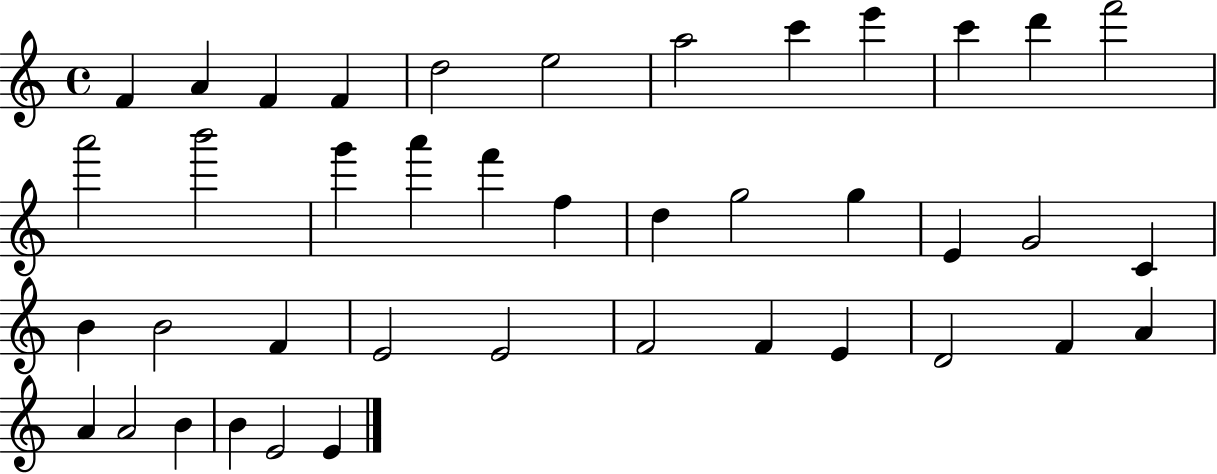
F4/q A4/q F4/q F4/q D5/h E5/h A5/h C6/q E6/q C6/q D6/q F6/h A6/h B6/h G6/q A6/q F6/q F5/q D5/q G5/h G5/q E4/q G4/h C4/q B4/q B4/h F4/q E4/h E4/h F4/h F4/q E4/q D4/h F4/q A4/q A4/q A4/h B4/q B4/q E4/h E4/q